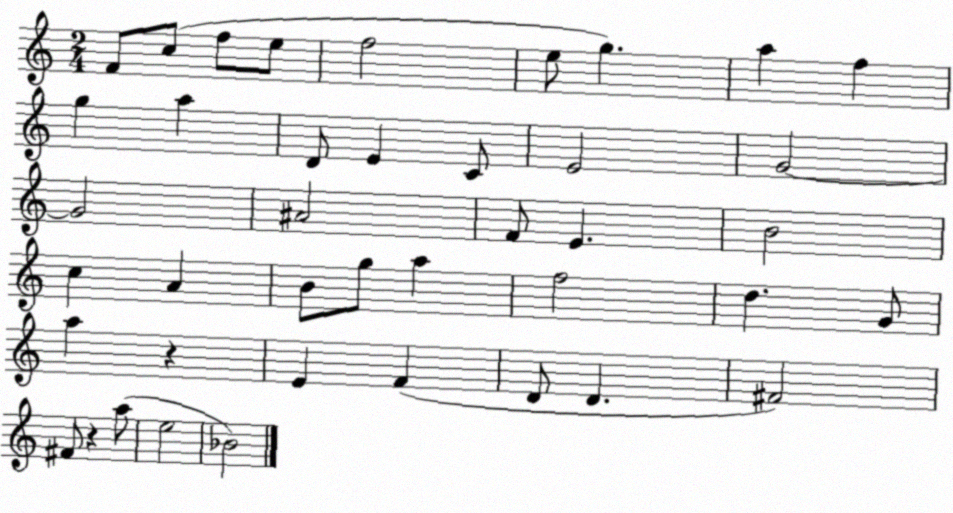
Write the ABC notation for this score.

X:1
T:
M:2/4
L:1/8
K:C
F (c f e | f4 | e g3) | a2 f2 |
g2 a2 | D E2 C | E4 | G4- |
G4 | ^A4 | F E3 | B4 |
c2 A2 | B g a2 | f4 | d3 G |
a2 z2 | E2 (F2 | D D3 | ^F4) |
^F z2 (a | e4 | _B4) |]